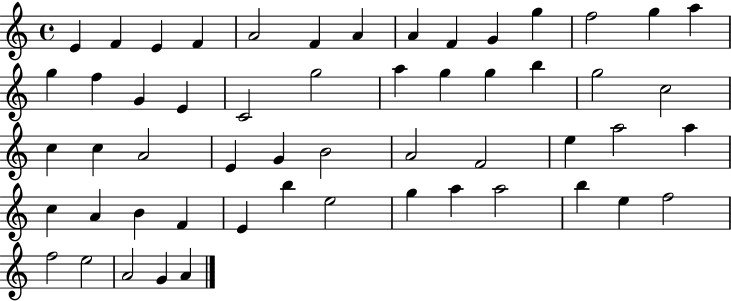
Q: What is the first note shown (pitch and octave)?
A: E4